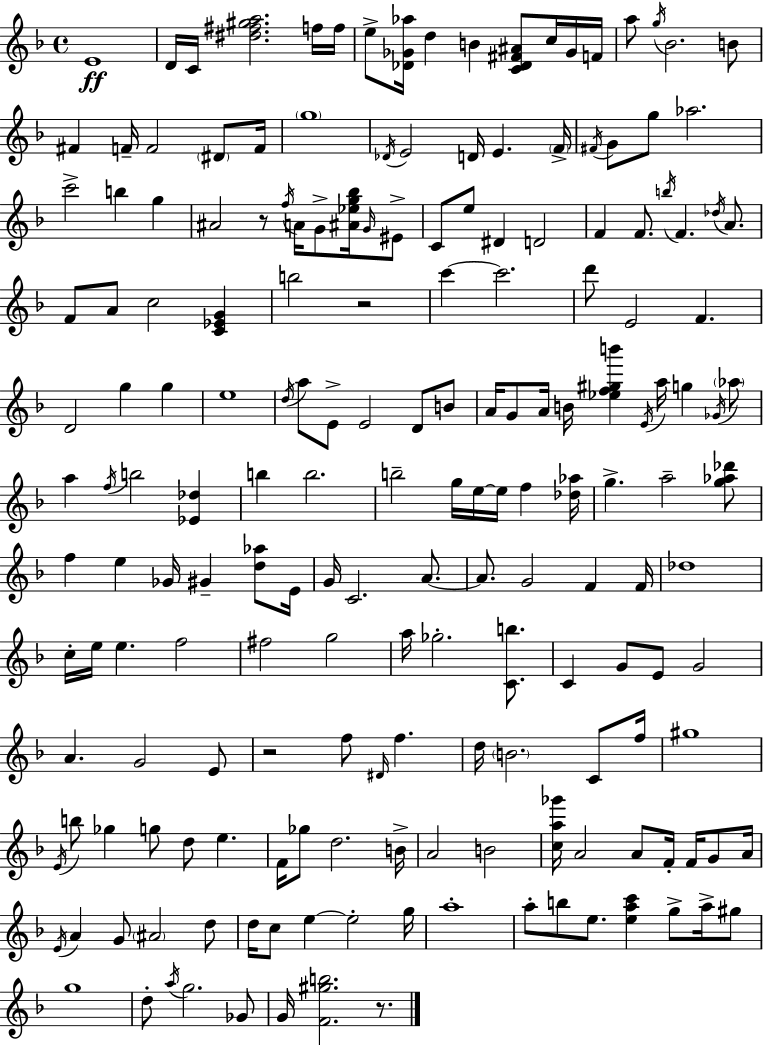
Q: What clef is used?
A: treble